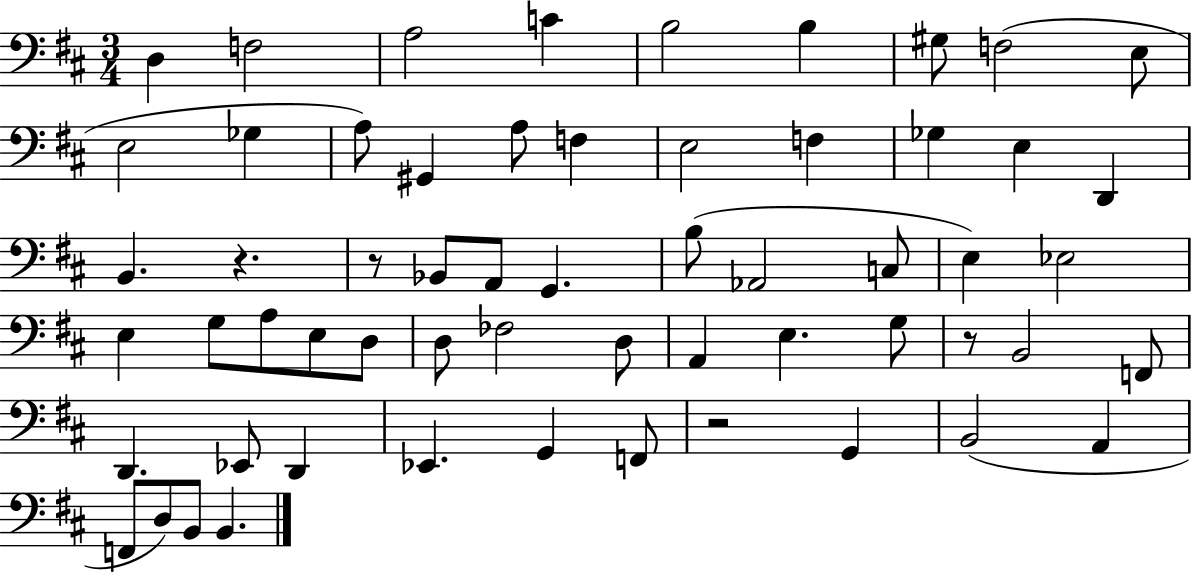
{
  \clef bass
  \numericTimeSignature
  \time 3/4
  \key d \major
  d4 f2 | a2 c'4 | b2 b4 | gis8 f2( e8 | \break e2 ges4 | a8) gis,4 a8 f4 | e2 f4 | ges4 e4 d,4 | \break b,4. r4. | r8 bes,8 a,8 g,4. | b8( aes,2 c8 | e4) ees2 | \break e4 g8 a8 e8 d8 | d8 fes2 d8 | a,4 e4. g8 | r8 b,2 f,8 | \break d,4. ees,8 d,4 | ees,4. g,4 f,8 | r2 g,4 | b,2( a,4 | \break f,8 d8) b,8 b,4. | \bar "|."
}